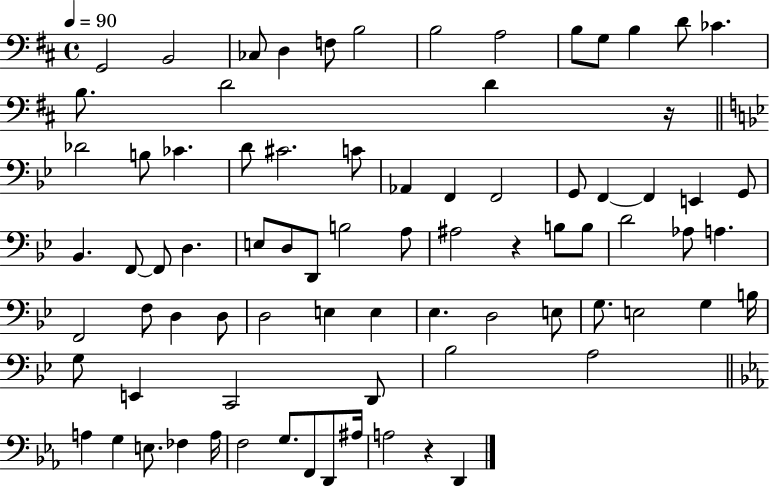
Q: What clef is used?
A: bass